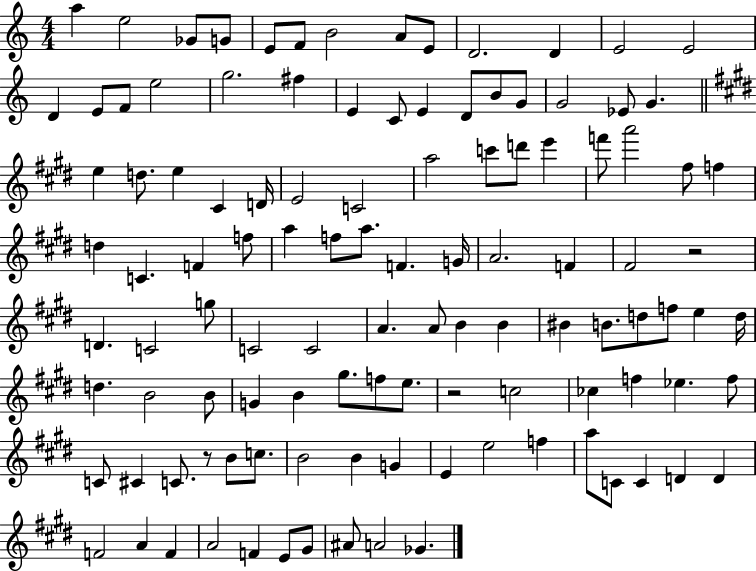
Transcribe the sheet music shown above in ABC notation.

X:1
T:
M:4/4
L:1/8
K:C
a2 e4 _G =G | E F B4 A E | D6 D2 | E4 E4 |
D2 E F e4 | g6 ^f2 | E2 C E2 D B G | G4 _E G3 ||
K:E
e2 =d3/2 e2 C2 =D/2 | E4 =C4 | a4 =c' =d' e'2 | =f' a'4 ^f =f2 |
=d2 =C3 =F2 =f | a2 =f a3/2 =F3 =G/2 | A6 =F2 | F4 z4 |
=D3 =C4 =g | =C4 =C4 | A3 A B2 B2 | ^B2 =B3/2 =d =f e2 =d/2 |
=d3 B4 B | =G2 B2 ^g3/2 =f e3/2 | z4 =c4 | _c2 =f2 _e3 =f |
=C ^C2 =C3/2 z B =c3/2 | B4 B2 =G2 | E2 e4 =f2 | a =C =C2 =D2 =D2 |
=F4 A2 =F2 | A4 =F2 E G | ^A =A4 _G3 |]